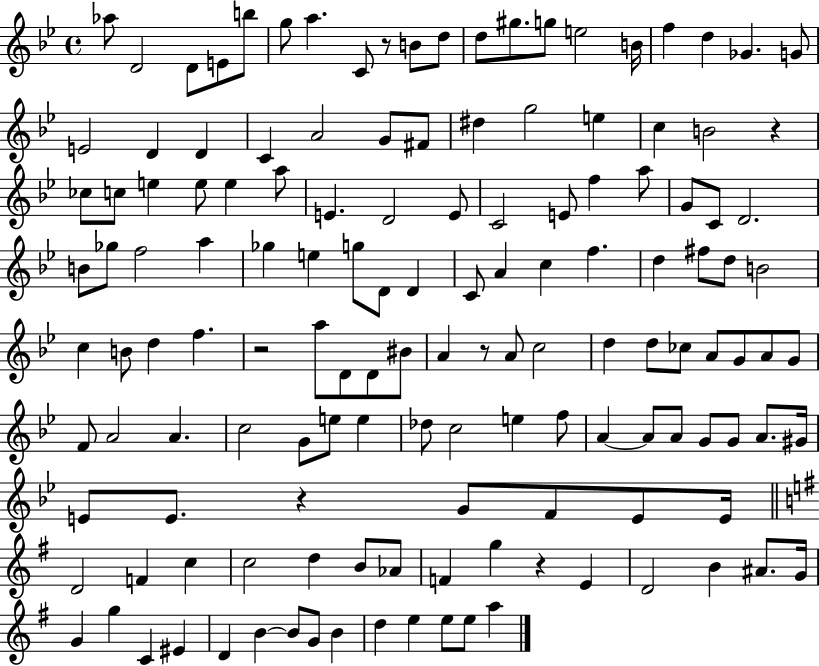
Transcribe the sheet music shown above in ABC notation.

X:1
T:
M:C
L:1/8
K:Bb
_a D4 D =E =b | g a3 C z =B d | d ^g3/2 =g =e4 =B/2 | f2 d2 _G3 =G |
=E4 D2 D2 | C2 A4 G ^F | ^d2 g4 =e2 | c2 =B4 z2 |
_c =c =e2 =e =e2 a | =E3 D4 =E | C4 =E f2 a | G C D6 |
=B _g f4 a2 | _g2 =e2 =g D D2 | C A2 c2 f3 | d2 ^f d =B4 |
c2 =B d2 f3 | z4 a D D ^B | A2 z A c4 | d2 d _c A G A G |
F A4 A3 | c4 G =e =e2 | _d c4 =e2 f | A2- A A G G A3/2 ^G/2 |
=E =E3/2 z2 G F =E =E/2 ||
K:Em
D4 =F2 c2 | c4 d2 B _A | =F2 g2 z2 E2 | D4 B2 ^A3/2 G/2 |
G2 g2 C2 ^E2 | D2 B2- B G B2 | d2 e2 e e a2 |]